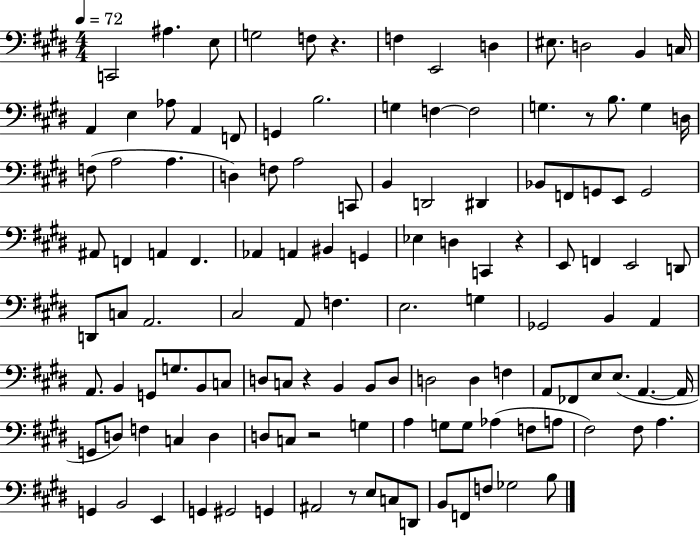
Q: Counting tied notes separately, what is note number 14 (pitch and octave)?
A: E3